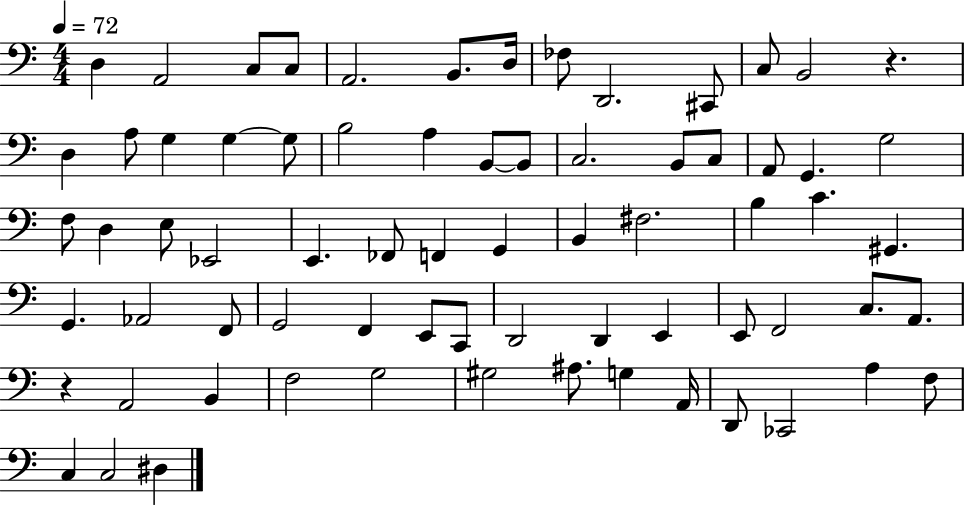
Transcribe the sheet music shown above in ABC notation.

X:1
T:
M:4/4
L:1/8
Q:1/4=72
K:C clef=bass
D,2 A,,4 C, C, | A,,6 B,,3/2 D,/2 | _F, D,,6 ^C,, | C, B,,4 z3 |
D,2 A, G,2 G,2- G, | B,4 A,2 B,,- B,, | C,6 B,, C, | A,, G,,3 G,4 |
F, D,2 E, _E,,4 | E,,3 _F,, =F,,2 G,,2 | B,,2 ^F,6 | B,2 C3 ^G,,3 |
G,,3 _A,,4 F,, | G,,4 F,,2 E,, C,, | D,,4 D,,2 E,,2 | E,, F,,4 C,3/2 A,,3/2 |
z2 A,,4 B,,2 | F,4 G,4 | ^G,4 ^A,3/2 =G,2 =A,,/2 | D,, _C,,4 A,2 F, |
C,2 C,4 ^D,2 |]